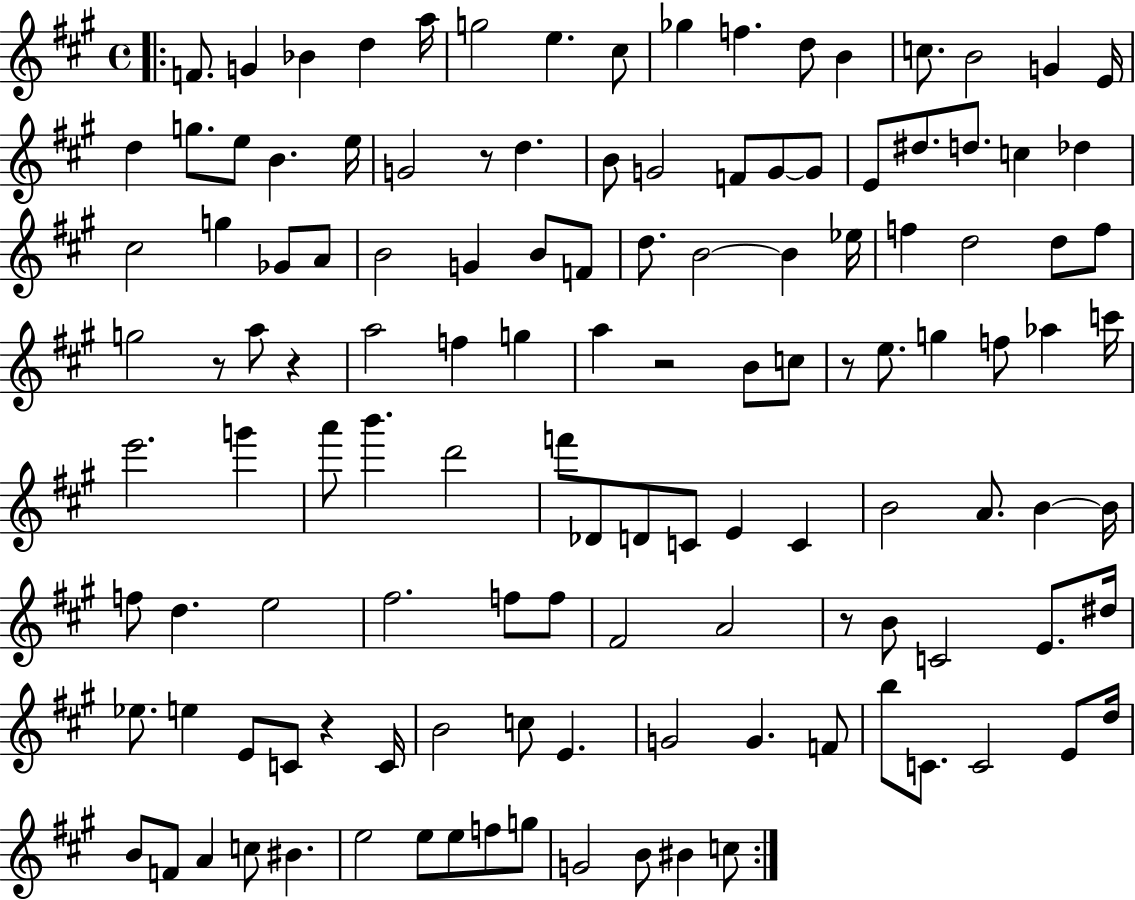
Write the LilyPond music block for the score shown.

{
  \clef treble
  \time 4/4
  \defaultTimeSignature
  \key a \major
  \repeat volta 2 { \bar ".|:" f'8. g'4 bes'4 d''4 a''16 | g''2 e''4. cis''8 | ges''4 f''4. d''8 b'4 | c''8. b'2 g'4 e'16 | \break d''4 g''8. e''8 b'4. e''16 | g'2 r8 d''4. | b'8 g'2 f'8 g'8~ g'8 | e'8 dis''8. d''8. c''4 des''4 | \break cis''2 g''4 ges'8 a'8 | b'2 g'4 b'8 f'8 | d''8. b'2~ b'4 ees''16 | f''4 d''2 d''8 f''8 | \break g''2 r8 a''8 r4 | a''2 f''4 g''4 | a''4 r2 b'8 c''8 | r8 e''8. g''4 f''8 aes''4 c'''16 | \break e'''2. g'''4 | a'''8 b'''4. d'''2 | f'''8 des'8 d'8 c'8 e'4 c'4 | b'2 a'8. b'4~ b'16 | \break f''8 d''4. e''2 | fis''2. f''8 f''8 | fis'2 a'2 | r8 b'8 c'2 e'8. dis''16 | \break ees''8. e''4 e'8 c'8 r4 c'16 | b'2 c''8 e'4. | g'2 g'4. f'8 | b''8 c'8. c'2 e'8 d''16 | \break b'8 f'8 a'4 c''8 bis'4. | e''2 e''8 e''8 f''8 g''8 | g'2 b'8 bis'4 c''8 | }
}